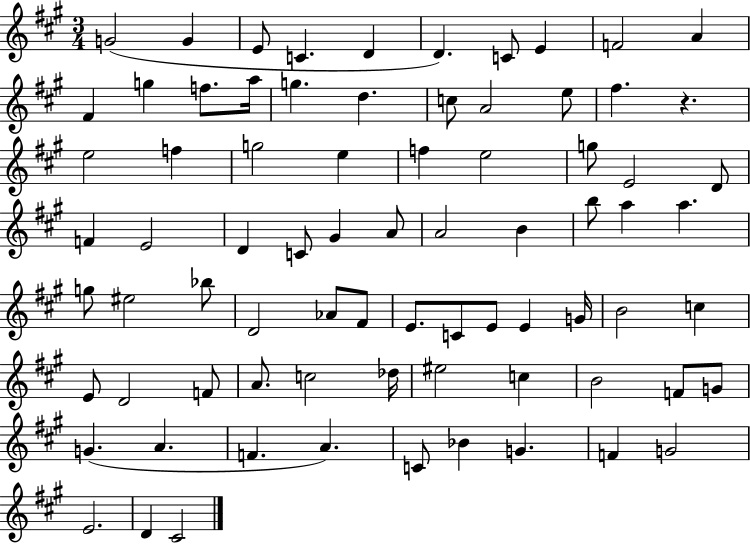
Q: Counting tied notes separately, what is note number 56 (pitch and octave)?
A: F4